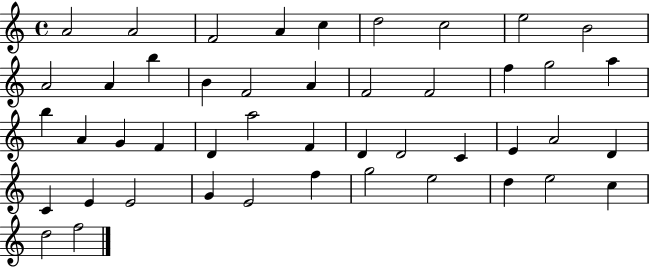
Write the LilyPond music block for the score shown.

{
  \clef treble
  \time 4/4
  \defaultTimeSignature
  \key c \major
  a'2 a'2 | f'2 a'4 c''4 | d''2 c''2 | e''2 b'2 | \break a'2 a'4 b''4 | b'4 f'2 a'4 | f'2 f'2 | f''4 g''2 a''4 | \break b''4 a'4 g'4 f'4 | d'4 a''2 f'4 | d'4 d'2 c'4 | e'4 a'2 d'4 | \break c'4 e'4 e'2 | g'4 e'2 f''4 | g''2 e''2 | d''4 e''2 c''4 | \break d''2 f''2 | \bar "|."
}